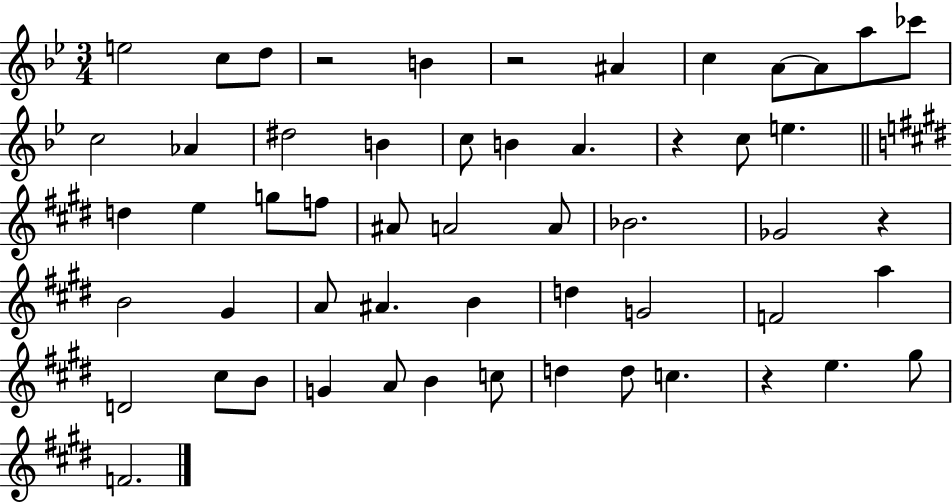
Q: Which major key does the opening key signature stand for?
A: Bb major